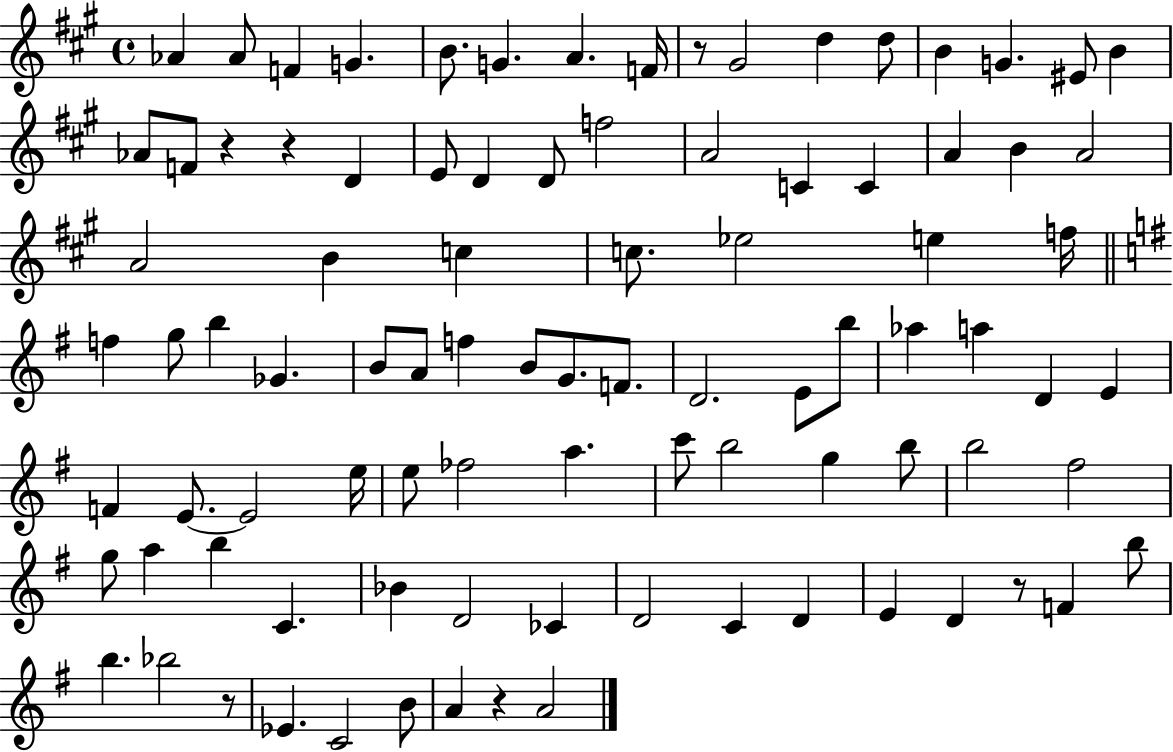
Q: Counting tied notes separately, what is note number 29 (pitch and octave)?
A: A4